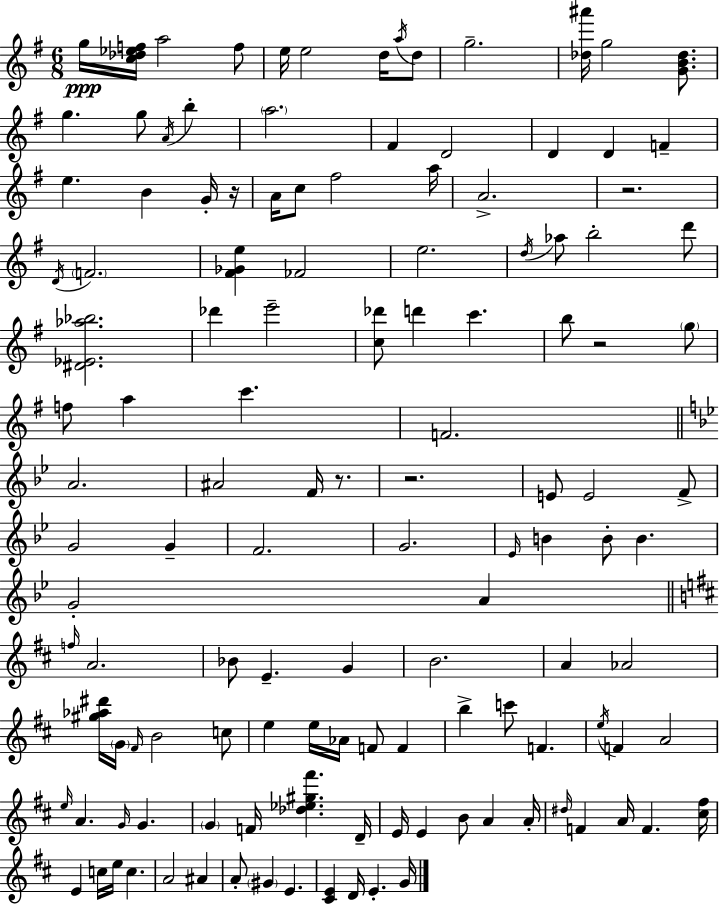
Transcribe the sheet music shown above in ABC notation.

X:1
T:
M:6/8
L:1/8
K:G
!ppp!g/2 [c_d_e=f]/2 a4 =f | e/2 e4 d/2 {/a/2} d | !tenuto!g6 | [_d^a']/2 g4 [GB_d]3/2 |
g3 g {/A/2} .b2 | a6 | F2 D4 | D2 D2 !tenuto!=F2 |
e3 B2 .G/2 z/2 | A/2 c f4 a/2 | !accent!A6 | z6 |
{/D/2} =F6 | [F_Ge]2 _F4 | e6 | {/d/2} _a .b4 d' |
[^D_E_a_b]6 | _d'2 !tenuto!e'4 | [c_d'] =d'2 c'3 | b z4 g |
=f a2 c'3 | =F6 ||
K:Bb
A6 | ^A4 F/2 z3/2 | z6 | =E =E4 !accent!F |
G4 !tenuto!G2 | F6 | G6 | {E/2} =B2 .=B =B3 |
.G4 A2 ||
K:D
{=f/2} A6 | _B !tenuto!E3 G2 | B6 | A2 _A4 |
[^g_a^d']/2 =G/2 {F/2} B4 =c | e2 e/2 _A/2 =F =F2 | !accent!b2 =c' =F3 | {/e/2} =F2 A4 |
{e/2} A3 {G/2} G3 | G2 =F/2 [_d_e^g^f']3 !tenuto!=D/2 | E/2 E2 B A2 .A/2 | {^d/2} =F2 A/2 =F3 [c^f]/2 |
E2 =c/2 e/2 =c3 | A4 ^A2 | .A ^G2 E3 | [CE]2 D/2 .E3 G/2 |]